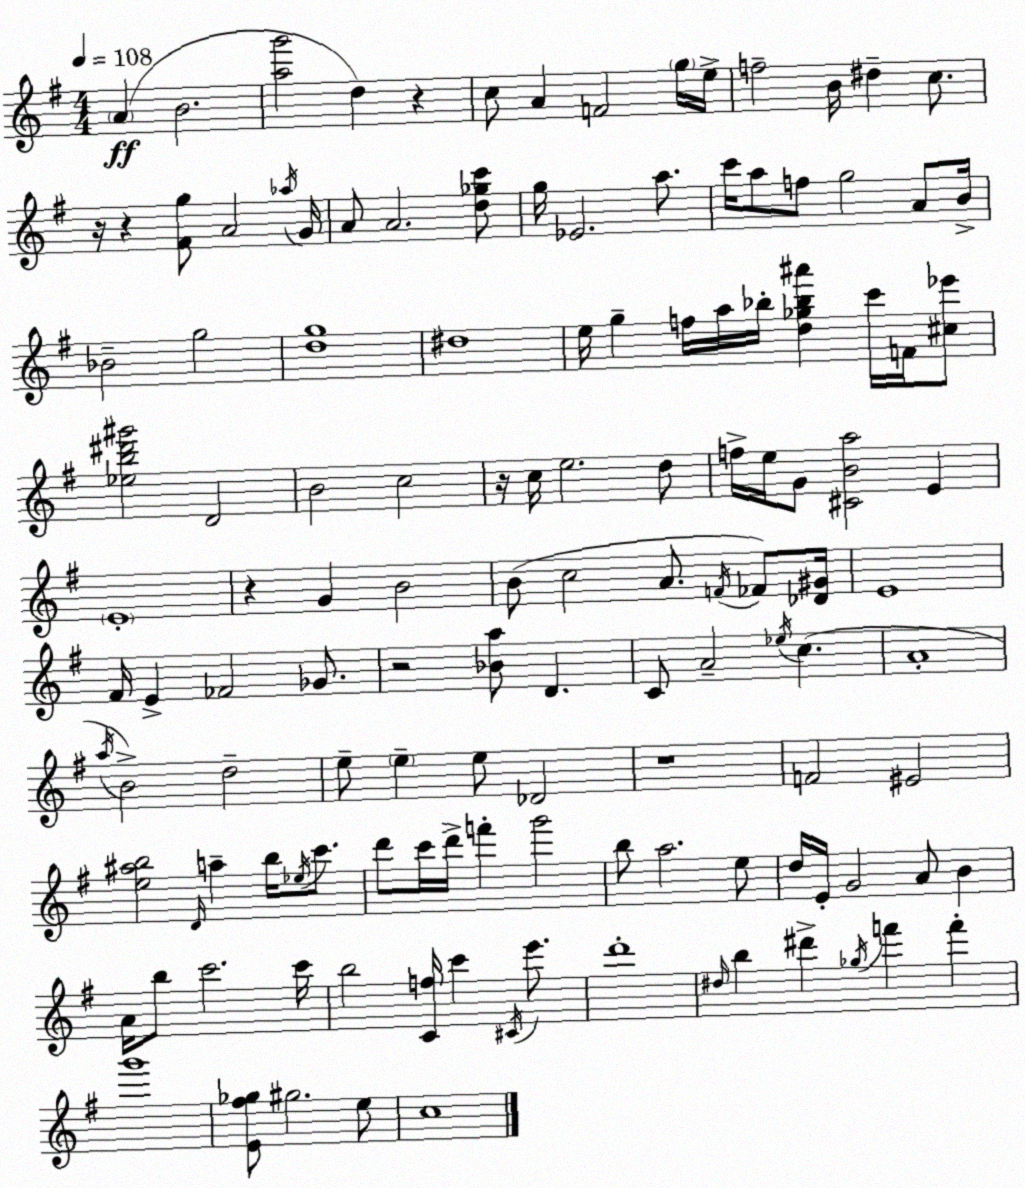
X:1
T:
M:4/4
L:1/8
Q:1/4=108
K:Em
(!ff!A2 B6 | [ag']4 d2) z2 | c A2 =F4 g/2 !accent!e/2 | !tenuto!=f4 B/2 !tenuto!^d2 c3/2 |
z/2 z2 [Fg] A4 {/_a/2} G/2 | A A6 [d_gc'] | g/2 _E6 a3/2 | c'/2 a =f g4 A !accent!B/2 |
!tenuto!_B4 g4 | [dg]8 | ^d8 | e/2 !tenuto!g2 =f/2 a/2 ._b/2 [d_g_b^a']2 c'/2 =F/2 [^c_e'] |
[_eb^d'^g']4 =D4 | B4 c4 | z/2 c/2 e6 d | !accent!=f/2 e/2 G [^CBa]4 E2 |
.E8 | z2 G2 B4 | (B c4 A3/2 {/=F/2} _F) [_D^G]/2 | E8 |
F/2 !accent!E2 _F4 _G3/2 | z4 [_Ba] D3 | C !tenuto!A4 {/_e/2} (c3 | .A8 |
{/a/2} !accent!B4) !tenuto!d4 | !tenuto!e !tenuto!e2 e _D4 | z8 | =F4 ^E4 |
[e^ab]4 {D/2} !tenuto!=a2 b/2 {/_e/2} c'3/2 | d' c'/2 !accent!d'/2 .=f'2 g'4 | b a6 e | d/2 .E/2 G4 A B2 |
A/2 b c'6 c'/2 | b4 [C=f]/2 c'2 {/^C/2} e'3/2 | .d'8 | {^d/2} b2 !accent!^d'2 {/_g/2} =f'2 .=f'2 |
g'8 | [Ef_g] ^g6 e | c8 |]